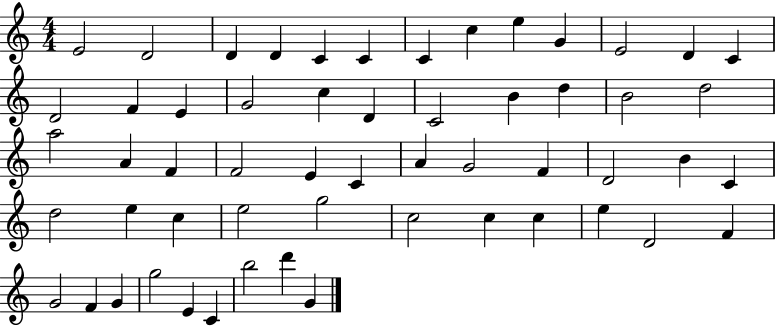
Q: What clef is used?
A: treble